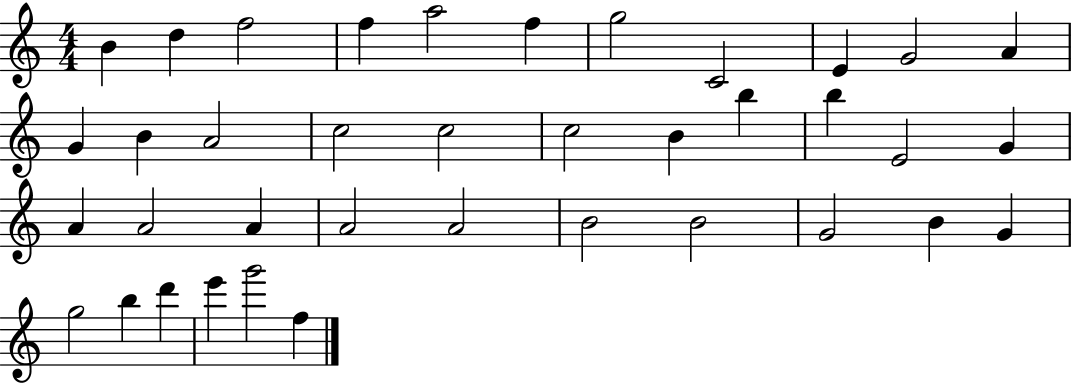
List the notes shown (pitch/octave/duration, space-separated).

B4/q D5/q F5/h F5/q A5/h F5/q G5/h C4/h E4/q G4/h A4/q G4/q B4/q A4/h C5/h C5/h C5/h B4/q B5/q B5/q E4/h G4/q A4/q A4/h A4/q A4/h A4/h B4/h B4/h G4/h B4/q G4/q G5/h B5/q D6/q E6/q G6/h F5/q